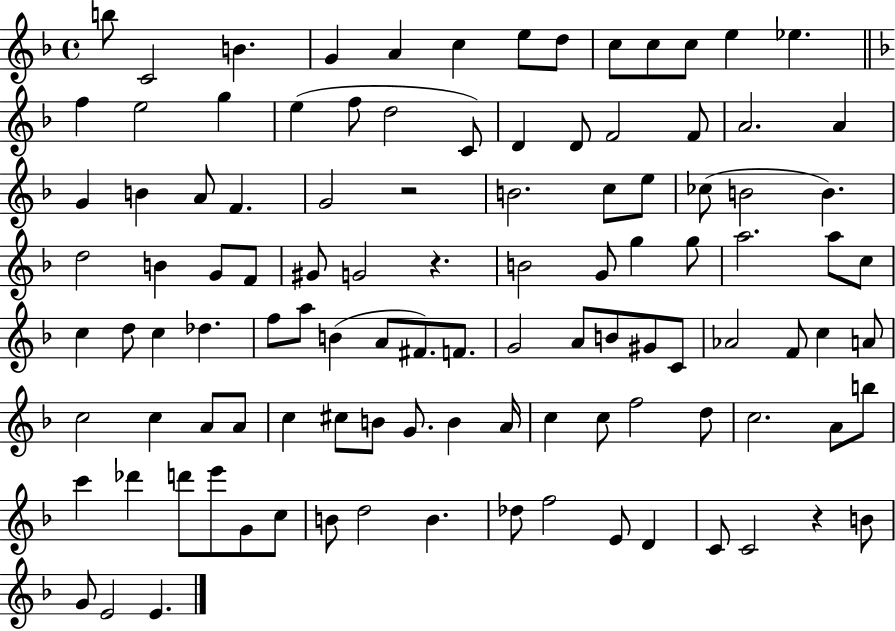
{
  \clef treble
  \time 4/4
  \defaultTimeSignature
  \key f \major
  b''8 c'2 b'4. | g'4 a'4 c''4 e''8 d''8 | c''8 c''8 c''8 e''4 ees''4. | \bar "||" \break \key f \major f''4 e''2 g''4 | e''4( f''8 d''2 c'8) | d'4 d'8 f'2 f'8 | a'2. a'4 | \break g'4 b'4 a'8 f'4. | g'2 r2 | b'2. c''8 e''8 | ces''8( b'2 b'4.) | \break d''2 b'4 g'8 f'8 | gis'8 g'2 r4. | b'2 g'8 g''4 g''8 | a''2. a''8 c''8 | \break c''4 d''8 c''4 des''4. | f''8 a''8 b'4( a'8 fis'8.) f'8. | g'2 a'8 b'8 gis'8 c'8 | aes'2 f'8 c''4 a'8 | \break c''2 c''4 a'8 a'8 | c''4 cis''8 b'8 g'8. b'4 a'16 | c''4 c''8 f''2 d''8 | c''2. a'8 b''8 | \break c'''4 des'''4 d'''8 e'''8 g'8 c''8 | b'8 d''2 b'4. | des''8 f''2 e'8 d'4 | c'8 c'2 r4 b'8 | \break g'8 e'2 e'4. | \bar "|."
}